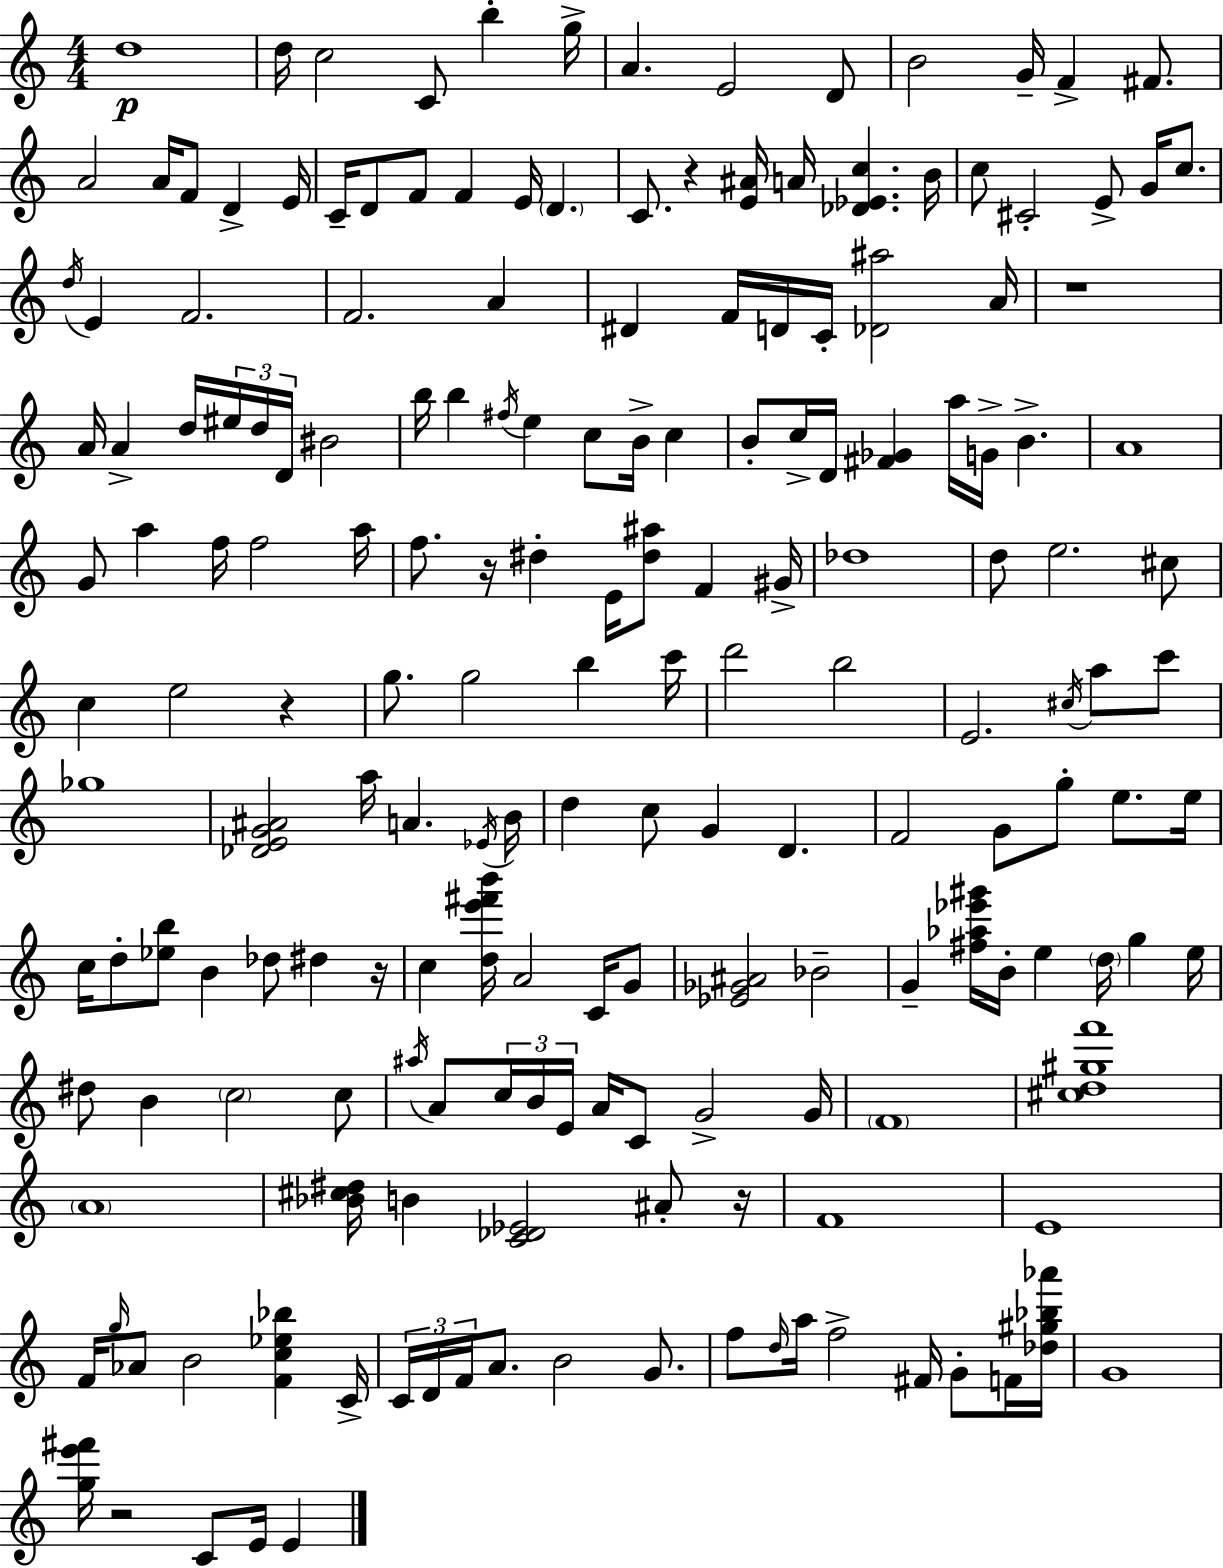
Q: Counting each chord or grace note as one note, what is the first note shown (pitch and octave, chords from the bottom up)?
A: D5